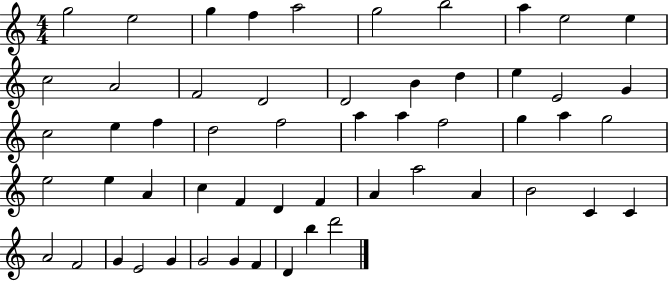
{
  \clef treble
  \numericTimeSignature
  \time 4/4
  \key c \major
  g''2 e''2 | g''4 f''4 a''2 | g''2 b''2 | a''4 e''2 e''4 | \break c''2 a'2 | f'2 d'2 | d'2 b'4 d''4 | e''4 e'2 g'4 | \break c''2 e''4 f''4 | d''2 f''2 | a''4 a''4 f''2 | g''4 a''4 g''2 | \break e''2 e''4 a'4 | c''4 f'4 d'4 f'4 | a'4 a''2 a'4 | b'2 c'4 c'4 | \break a'2 f'2 | g'4 e'2 g'4 | g'2 g'4 f'4 | d'4 b''4 d'''2 | \break \bar "|."
}